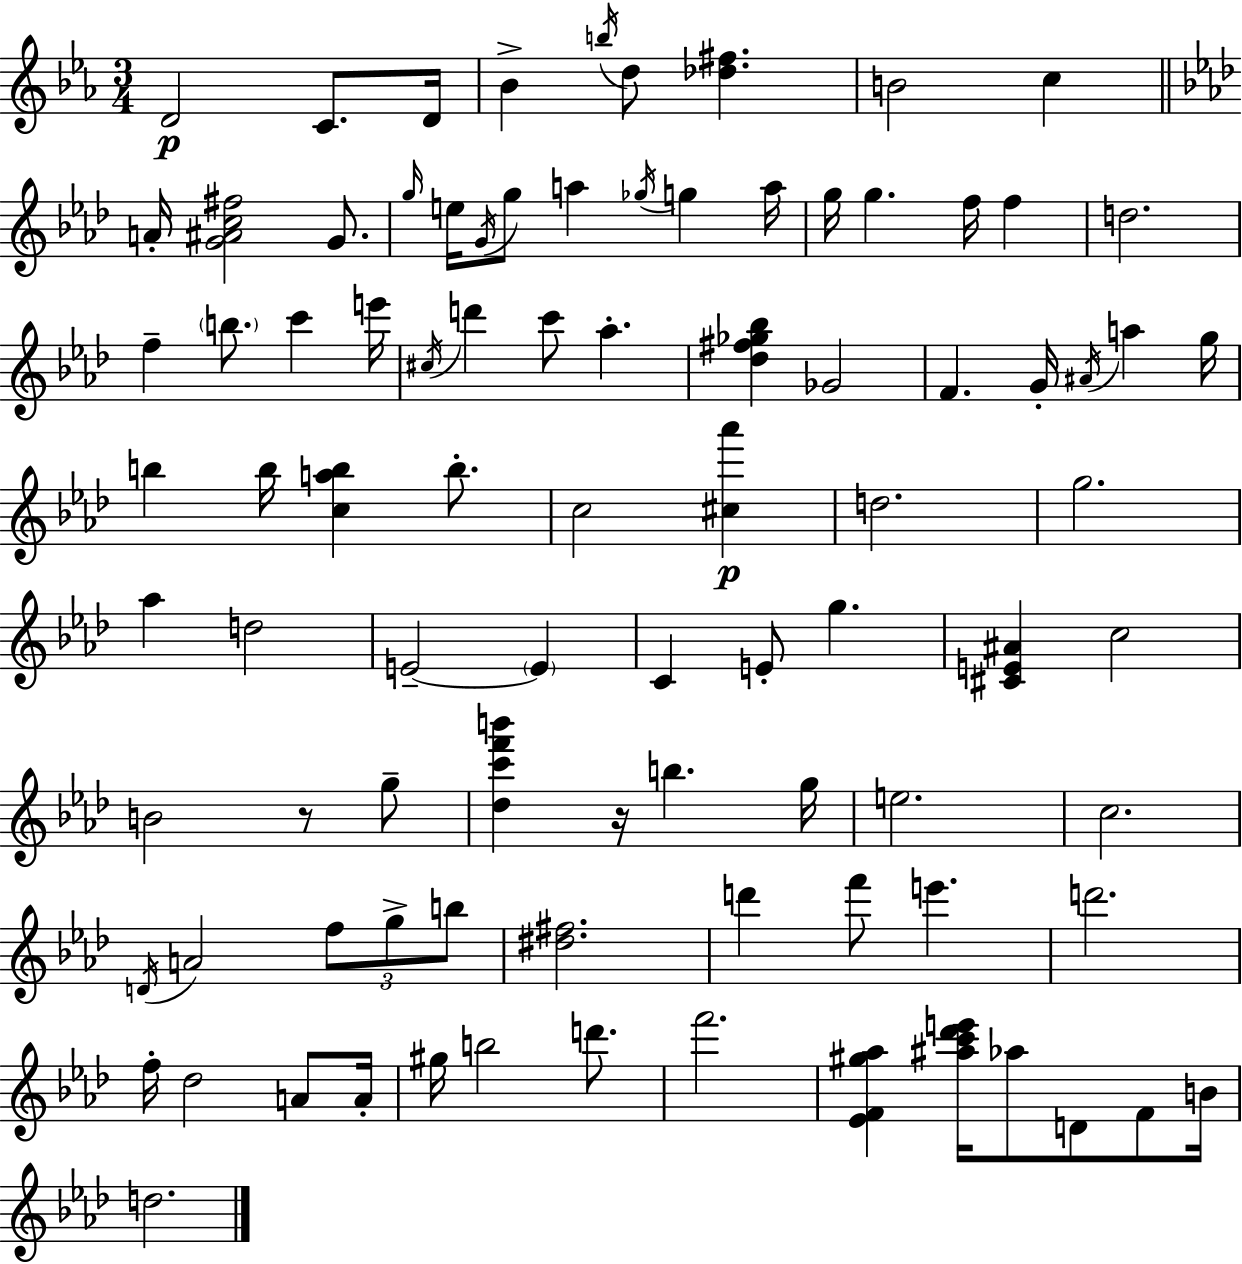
{
  \clef treble
  \numericTimeSignature
  \time 3/4
  \key c \minor
  d'2\p c'8. d'16 | bes'4-> \acciaccatura { b''16 } d''8 <des'' fis''>4. | b'2 c''4 | \bar "||" \break \key aes \major a'16-. <g' ais' c'' fis''>2 g'8. | \grace { g''16 } e''16 \acciaccatura { g'16 } g''8 a''4 \acciaccatura { ges''16 } g''4 a''16 | g''16 g''4. f''16 f''4 | d''2. | \break f''4-- \parenthesize b''8. c'''4 e'''16 | \acciaccatura { cis''16 } d'''4 c'''8 aes''4.-. | <des'' fis'' ges'' bes''>4 ges'2 | f'4. g'16-. \acciaccatura { ais'16 } a''4 g''16 | \break b''4 b''16 <c'' a'' b''>4 b''8.-. | c''2 <cis'' aes'''>4\p | d''2. | g''2. | \break aes''4 d''2 | e'2--~ \parenthesize e'4 | c'4 e'8-. g''4. | <cis' e' ais'>4 c''2 | \break b'2 r8 g''8-- | <des'' c''' f''' b'''>4 r16 b''4. g''16 | e''2. | c''2. | \break \acciaccatura { d'16 } a'2 \tuplet 3/2 { f''8 g''8-> b''8 } | <dis'' fis''>2. | d'''4 f'''8 e'''4. | d'''2. | \break f''16-. des''2 a'8 a'16-. | gis''16 b''2 d'''8. | f'''2. | <ees' f' gis'' aes''>4 <ais'' c''' des''' e'''>16 aes''8 d'8 f'8 b'16 | \break d''2. | \bar "|."
}